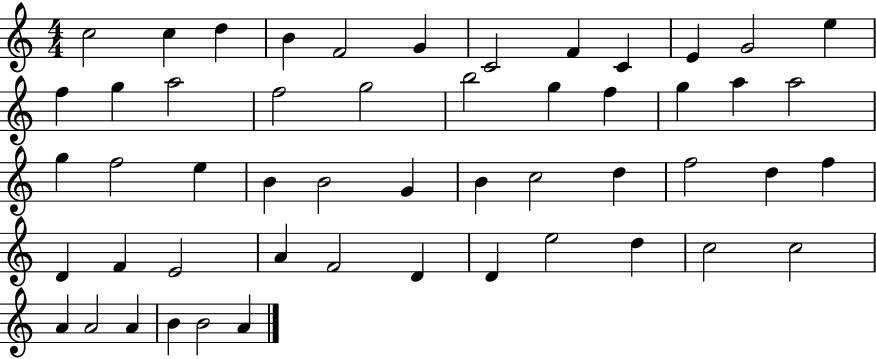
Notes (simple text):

C5/h C5/q D5/q B4/q F4/h G4/q C4/h F4/q C4/q E4/q G4/h E5/q F5/q G5/q A5/h F5/h G5/h B5/h G5/q F5/q G5/q A5/q A5/h G5/q F5/h E5/q B4/q B4/h G4/q B4/q C5/h D5/q F5/h D5/q F5/q D4/q F4/q E4/h A4/q F4/h D4/q D4/q E5/h D5/q C5/h C5/h A4/q A4/h A4/q B4/q B4/h A4/q